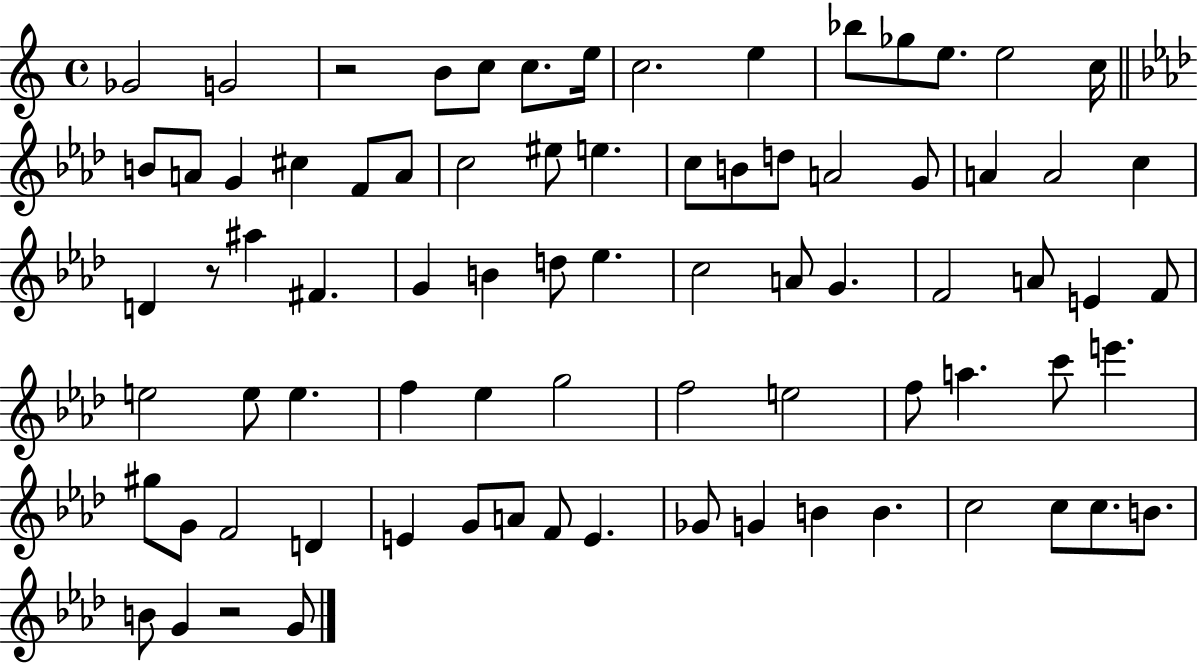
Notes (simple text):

Gb4/h G4/h R/h B4/e C5/e C5/e. E5/s C5/h. E5/q Bb5/e Gb5/e E5/e. E5/h C5/s B4/e A4/e G4/q C#5/q F4/e A4/e C5/h E#5/e E5/q. C5/e B4/e D5/e A4/h G4/e A4/q A4/h C5/q D4/q R/e A#5/q F#4/q. G4/q B4/q D5/e Eb5/q. C5/h A4/e G4/q. F4/h A4/e E4/q F4/e E5/h E5/e E5/q. F5/q Eb5/q G5/h F5/h E5/h F5/e A5/q. C6/e E6/q. G#5/e G4/e F4/h D4/q E4/q G4/e A4/e F4/e E4/q. Gb4/e G4/q B4/q B4/q. C5/h C5/e C5/e. B4/e. B4/e G4/q R/h G4/e